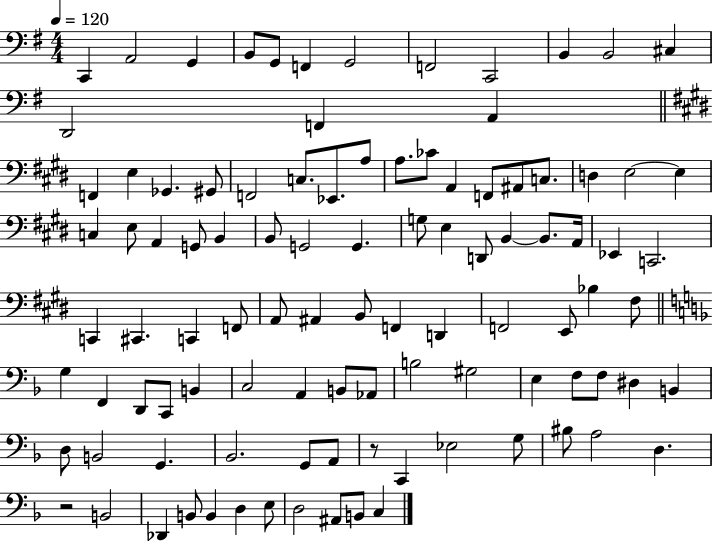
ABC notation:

X:1
T:
M:4/4
L:1/8
Q:1/4=120
K:G clef=bass
C,,2 A,,4 G,,2 | B,, G,, =F,,2 G,,4 | =F,,4 C,,4 | B,,2 B,,4 ^C,2 |
D,,4 =F,,2 A,,2 ||
K:E clef=bass
=F,,2 E,2 _G,,3 ^G,, | =F,,4 =C,3/2 _E,,3/2 A, | A,3/2 _C A,,2 =F,, ^A,, =C,3/2 | =D,2 E,4- E,2 |
=C,2 E, A,,2 =G,, B,,2 | B,, =G,,4 =G,,3 | =G, E,2 =D,, B,,2- B,,3/2 A,,/2 | _E,,2 =C,,6 |
=C,,2 ^C,,3 =C,,2 =F,, | A,, ^A,,2 B,, =F,,2 =D,,2 | =F,,4 E,, _B,2 ^F, ||
K:Dm clef=bass
G,2 F,,2 D,, C,, =B,,2 | C,4 A,,2 =B,, _A,, | =B,4 ^G,4 | E,2 F, F, ^D,2 =B,,2 |
D, =B,,4 G,,3 | B,,6 G,, A,, | z C,,2 _E,4 G, | ^B, A,4 D,3 |
z4 =B,,4 | _D,,2 =B,, =B,,2 =D,2 E, | D,4 ^A,, =B,, C,2 |]